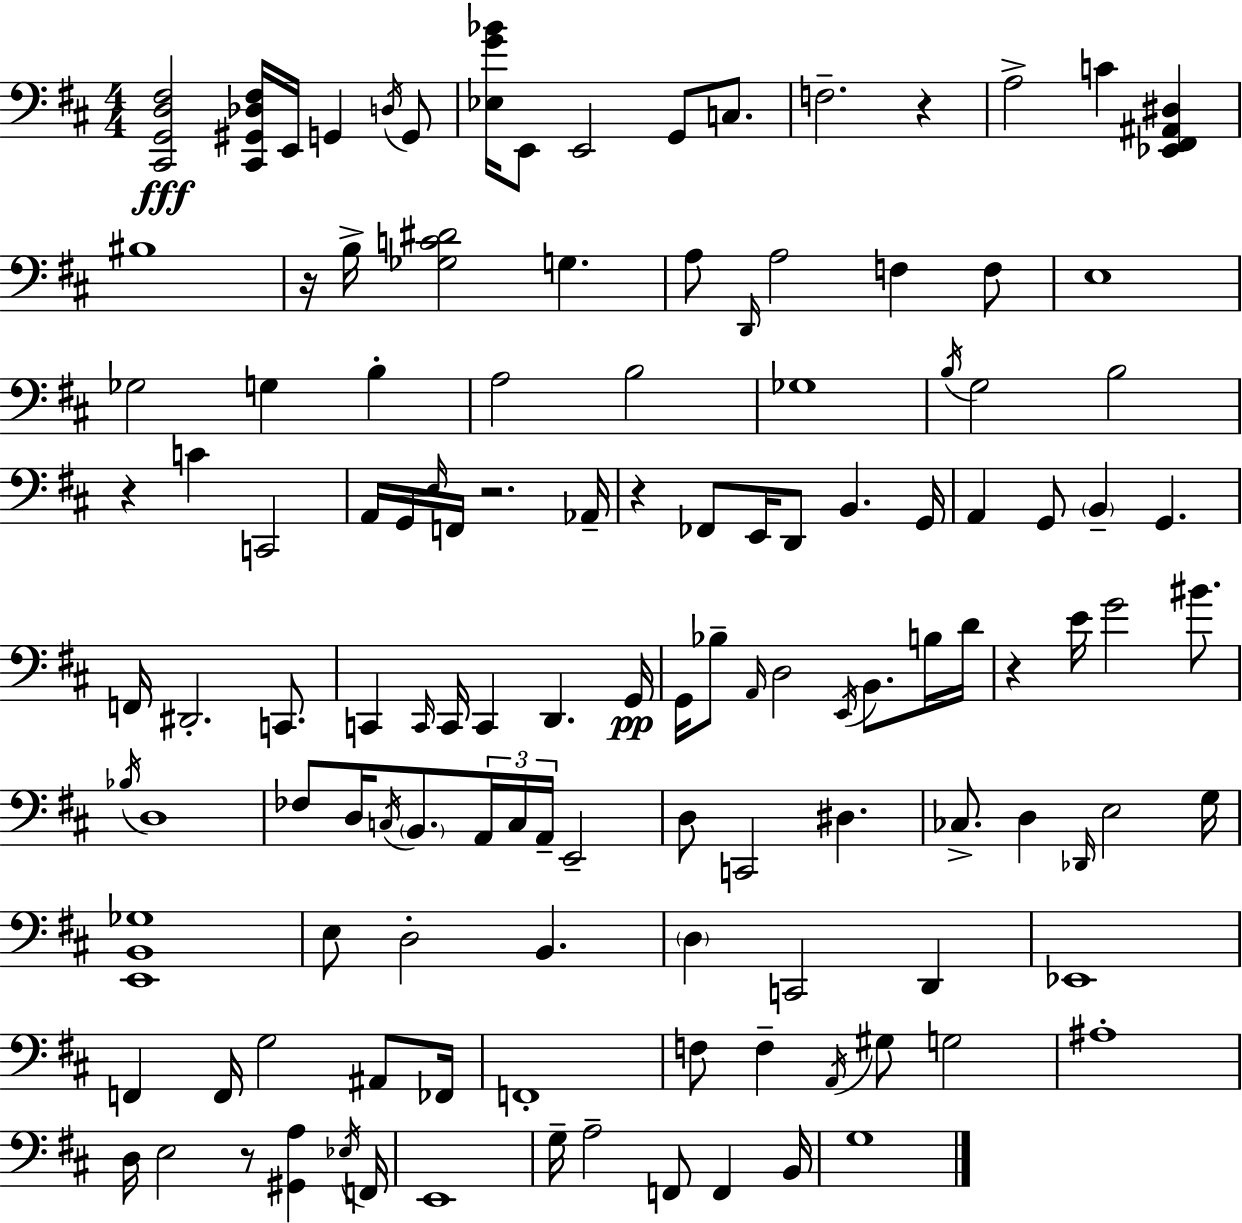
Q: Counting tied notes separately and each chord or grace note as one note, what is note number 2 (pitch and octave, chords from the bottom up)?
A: [C#2,G#2,Db3,F#3]